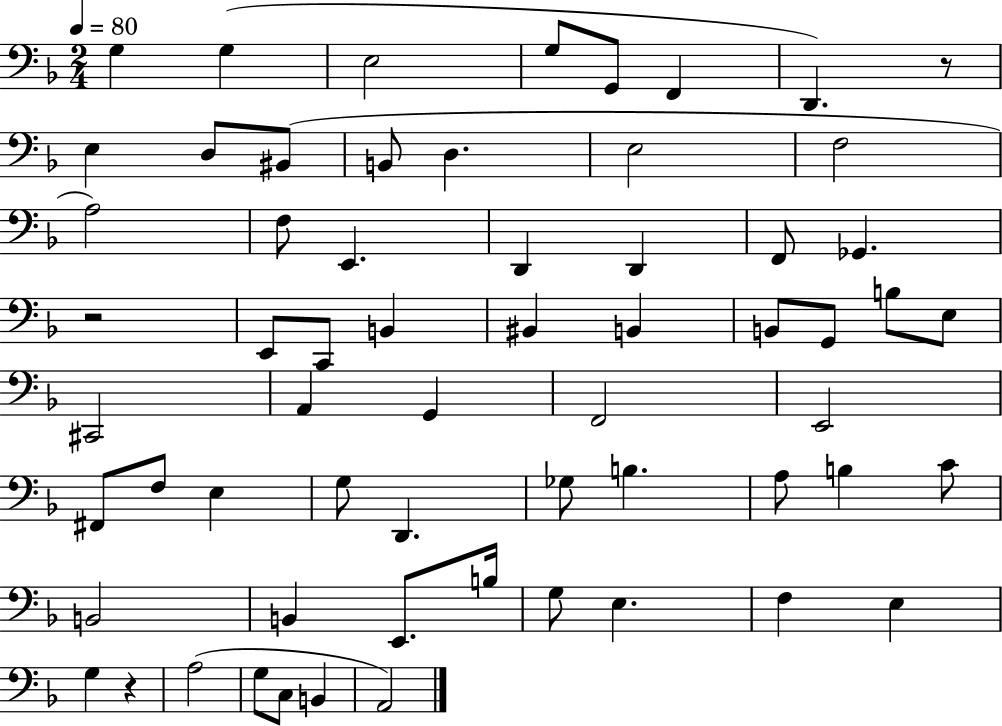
{
  \clef bass
  \numericTimeSignature
  \time 2/4
  \key f \major
  \tempo 4 = 80
  g4 g4( | e2 | g8 g,8 f,4 | d,4.) r8 | \break e4 d8 bis,8( | b,8 d4. | e2 | f2 | \break a2) | f8 e,4. | d,4 d,4 | f,8 ges,4. | \break r2 | e,8 c,8 b,4 | bis,4 b,4 | b,8 g,8 b8 e8 | \break cis,2 | a,4 g,4 | f,2 | e,2 | \break fis,8 f8 e4 | g8 d,4. | ges8 b4. | a8 b4 c'8 | \break b,2 | b,4 e,8. b16 | g8 e4. | f4 e4 | \break g4 r4 | a2( | g8 c8 b,4 | a,2) | \break \bar "|."
}